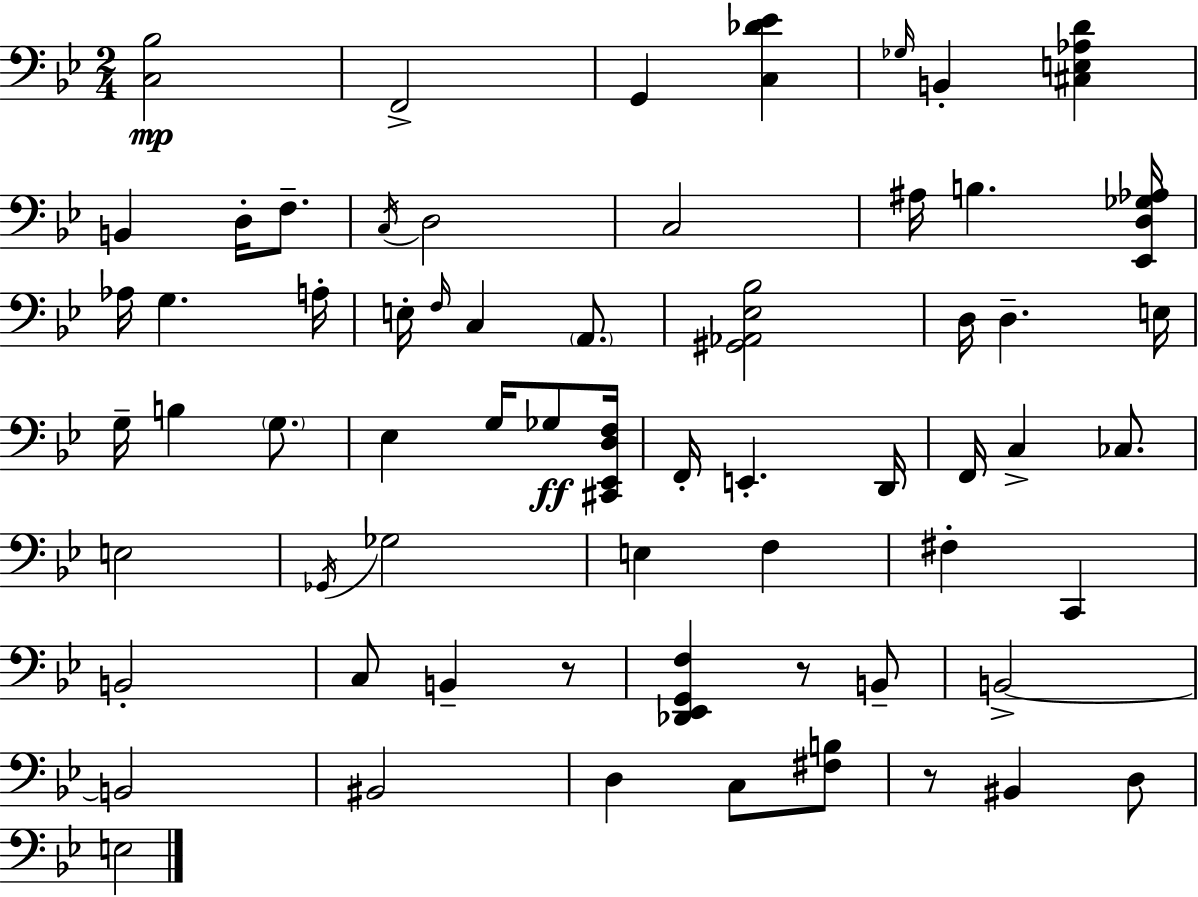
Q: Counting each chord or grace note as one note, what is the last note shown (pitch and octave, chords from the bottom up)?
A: E3